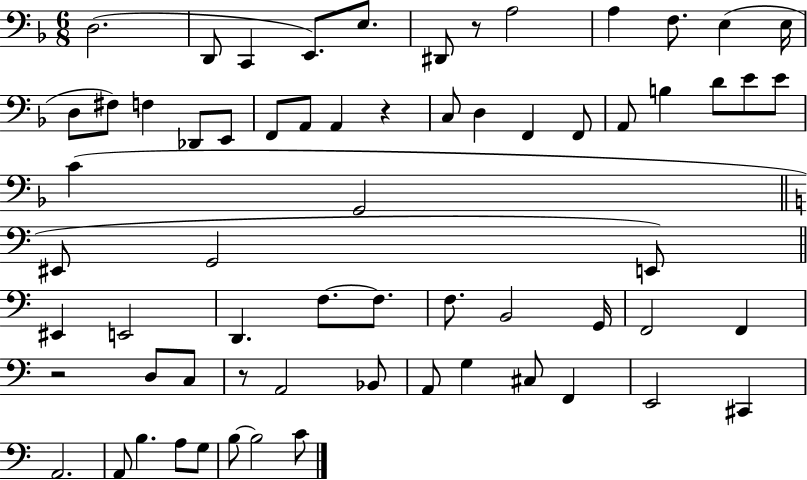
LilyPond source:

{
  \clef bass
  \numericTimeSignature
  \time 6/8
  \key f \major
  d2.( | d,8 c,4 e,8.) e8. | dis,8 r8 a2 | a4 f8. e4( e16 | \break d8 fis8) f4 des,8 e,8 | f,8 a,8 a,4 r4 | c8 d4 f,4 f,8 | a,8 b4 d'8 e'8 e'8 | \break c'4( g,2 | \bar "||" \break \key a \minor eis,8 g,2 e,8) | \bar "||" \break \key c \major eis,4 e,2 | d,4. f8.~ f8. | f8. b,2 g,16 | f,2 f,4 | \break r2 d8 c8 | r8 a,2 bes,8 | a,8 g4 cis8 f,4 | e,2 cis,4 | \break a,2. | a,8 b4. a8 g8 | b8~ b2 c'8 | \bar "|."
}